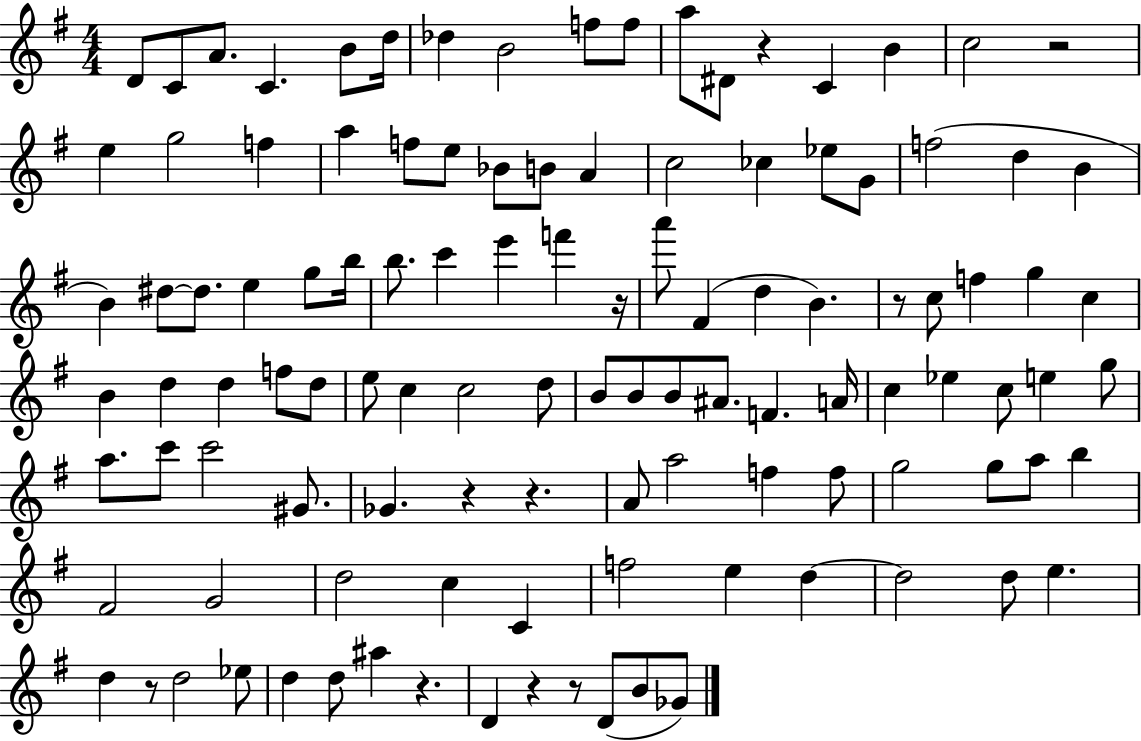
D4/e C4/e A4/e. C4/q. B4/e D5/s Db5/q B4/h F5/e F5/e A5/e D#4/e R/q C4/q B4/q C5/h R/h E5/q G5/h F5/q A5/q F5/e E5/e Bb4/e B4/e A4/q C5/h Cb5/q Eb5/e G4/e F5/h D5/q B4/q B4/q D#5/e D#5/e. E5/q G5/e B5/s B5/e. C6/q E6/q F6/q R/s A6/e F#4/q D5/q B4/q. R/e C5/e F5/q G5/q C5/q B4/q D5/q D5/q F5/e D5/e E5/e C5/q C5/h D5/e B4/e B4/e B4/e A#4/e. F4/q. A4/s C5/q Eb5/q C5/e E5/q G5/e A5/e. C6/e C6/h G#4/e. Gb4/q. R/q R/q. A4/e A5/h F5/q F5/e G5/h G5/e A5/e B5/q F#4/h G4/h D5/h C5/q C4/q F5/h E5/q D5/q D5/h D5/e E5/q. D5/q R/e D5/h Eb5/e D5/q D5/e A#5/q R/q. D4/q R/q R/e D4/e B4/e Gb4/e